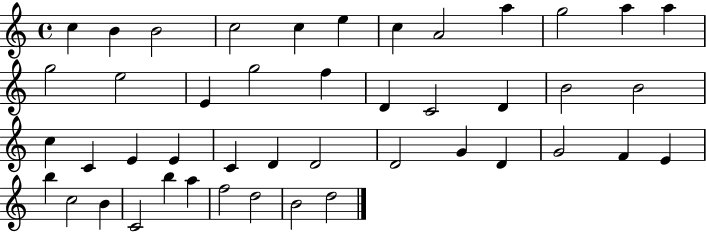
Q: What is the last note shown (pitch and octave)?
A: D5